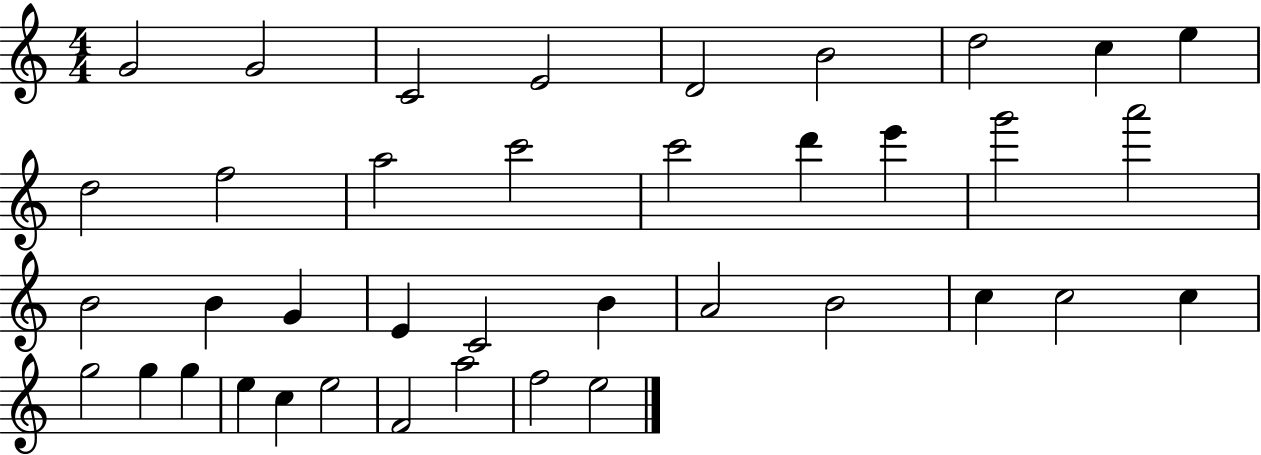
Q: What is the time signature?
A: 4/4